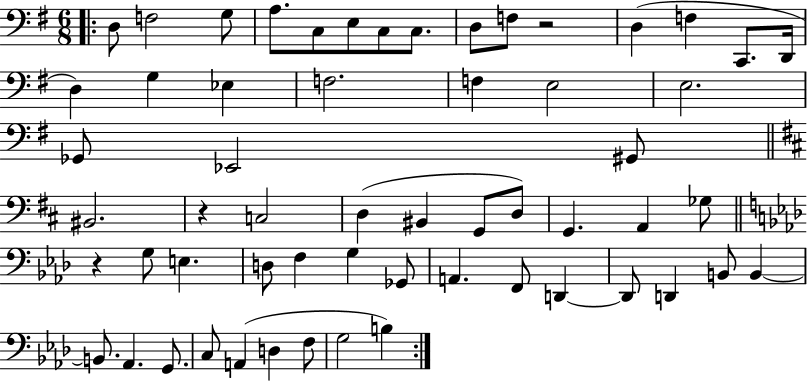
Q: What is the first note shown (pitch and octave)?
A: D3